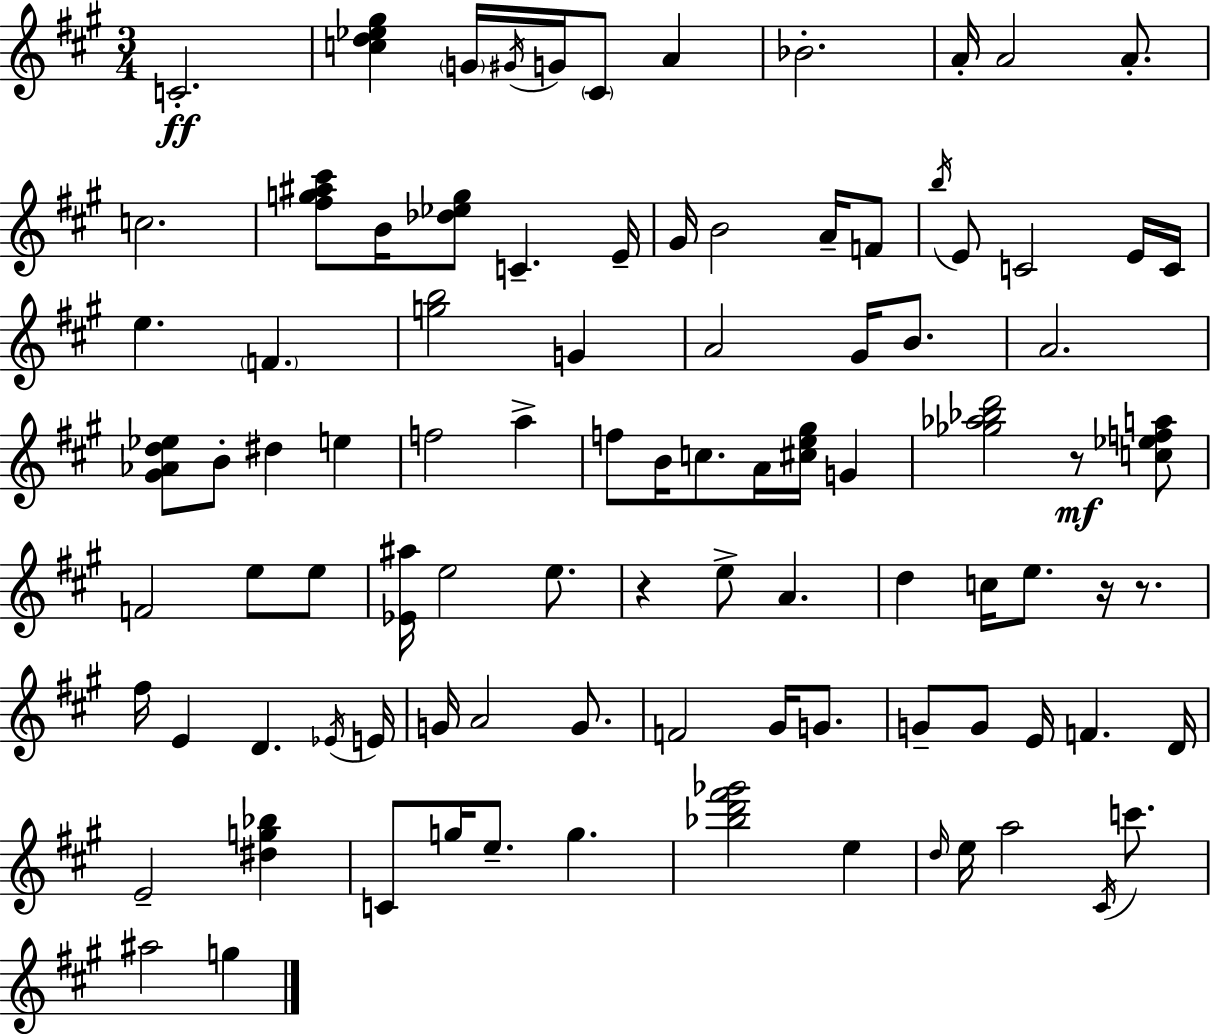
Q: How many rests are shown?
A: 4